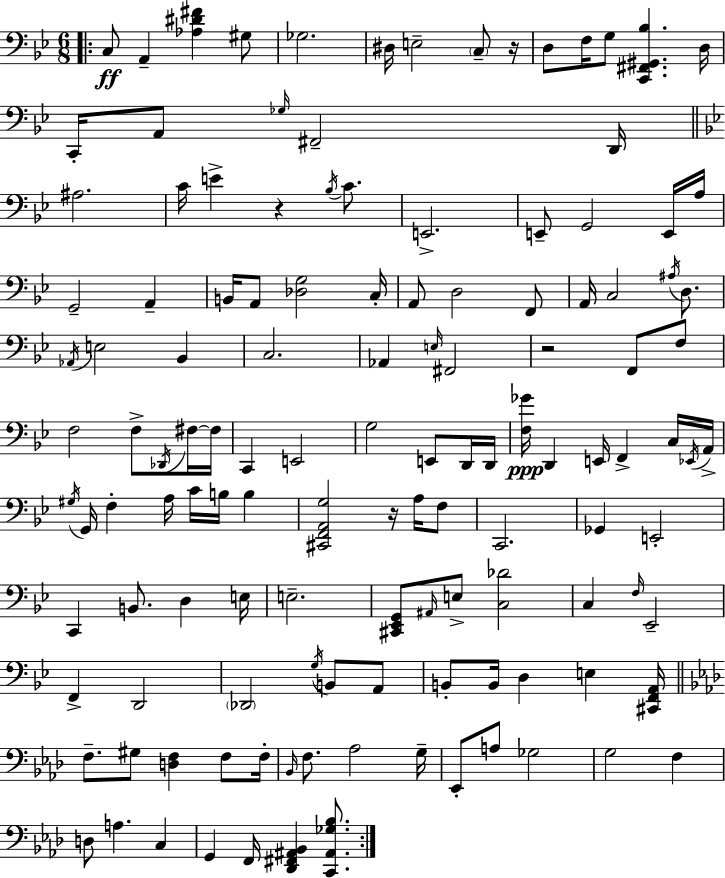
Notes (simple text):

C3/e A2/q [Ab3,D#4,F#4]/q G#3/e Gb3/h. D#3/s E3/h C3/e R/s D3/e F3/s G3/e [C2,F#2,G#2,Bb3]/q. D3/s C2/s A2/e {Gb3/s} F#2/h D2/s A#3/h. C4/s E4/q R/q {Bb3/s} C4/e. E2/h. E2/e G2/h E2/s A3/s G2/h A2/q B2/s A2/e [Db3,G3]/h C3/s A2/e D3/h F2/e A2/s C3/h {A#3/s} D3/e. {Ab2/s} E3/h Bb2/q C3/h. Ab2/q {E3/s} F#2/h R/h F2/e F3/e F3/h F3/e {Db2/s} F#3/s F#3/s C2/q E2/h G3/h E2/e D2/s D2/s [F3,Gb4]/s D2/q E2/s F2/q C3/s {Eb2/s} A2/s {G#3/s} G2/s F3/q A3/s C4/s B3/s B3/q [C#2,F2,A2,G3]/h R/s A3/s F3/e C2/h. Gb2/q E2/h C2/q B2/e. D3/q E3/s E3/h. [C#2,Eb2,G2]/e {A#2/s} E3/e [C3,Db4]/h C3/q {F3/s} Eb2/h F2/q D2/h Db2/h {G3/s} B2/e A2/e B2/e B2/s D3/q E3/q [C#2,F2,A2]/s F3/e. G#3/e [D3,F3]/q F3/e F3/s {Bb2/s} F3/e. Ab3/h G3/s Eb2/e A3/e Gb3/h G3/h F3/q D3/e A3/q. C3/q G2/q F2/s [Db2,F#2,A#2,Bb2]/q [C2,A#2,Gb3,Bb3]/e.